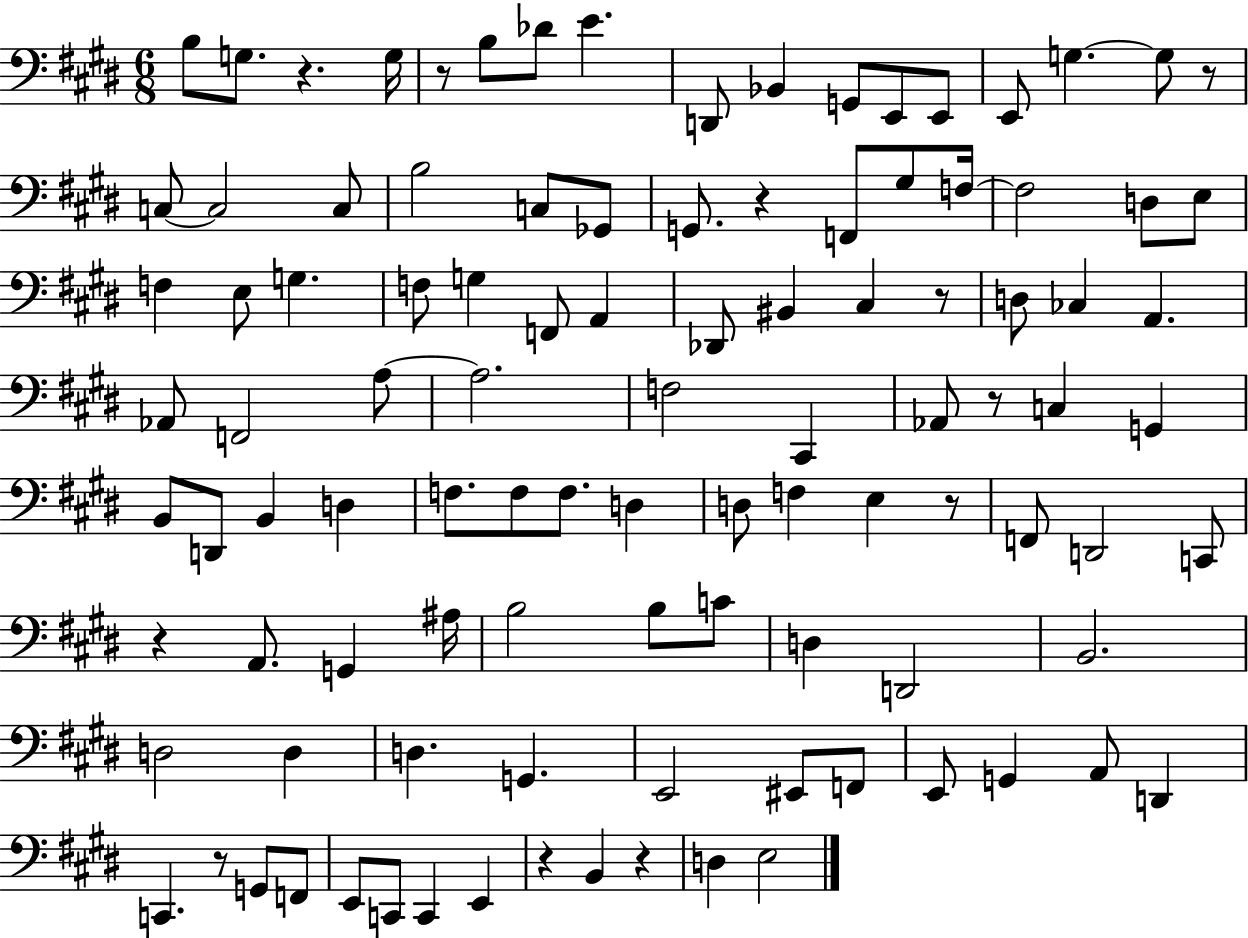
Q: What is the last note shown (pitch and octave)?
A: E3